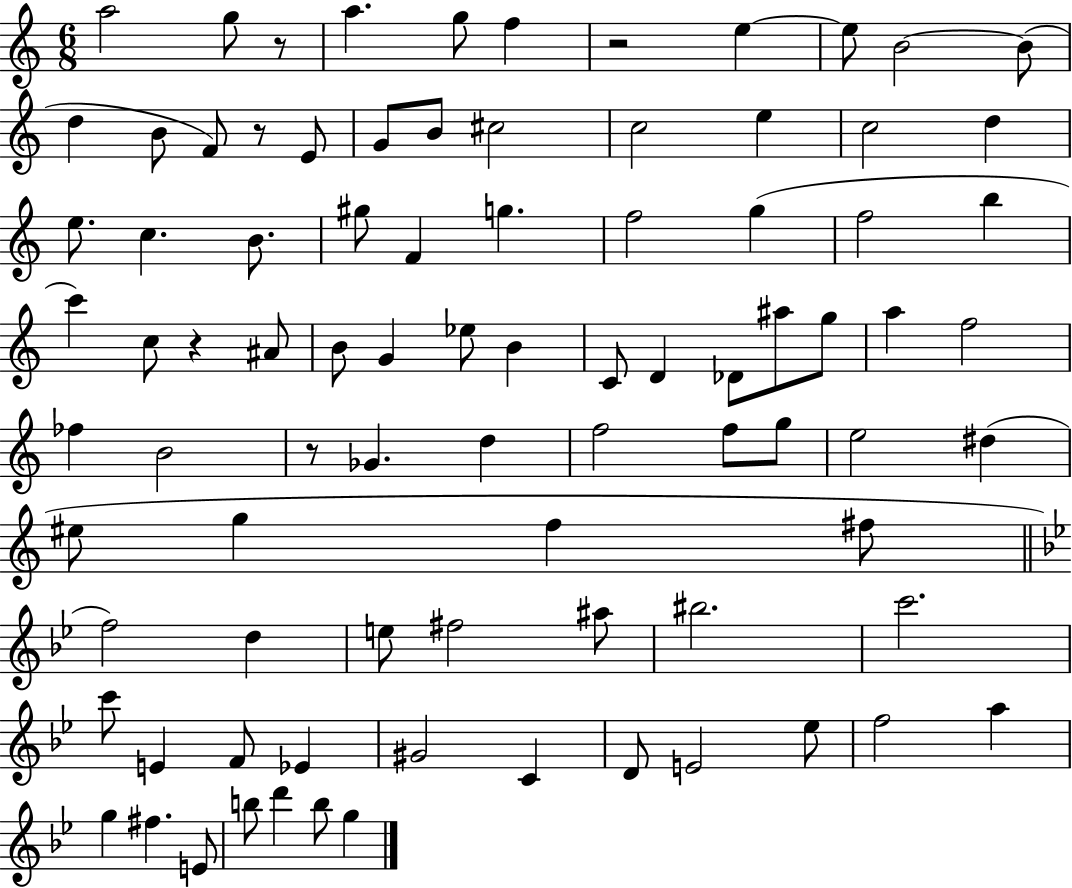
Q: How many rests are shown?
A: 5